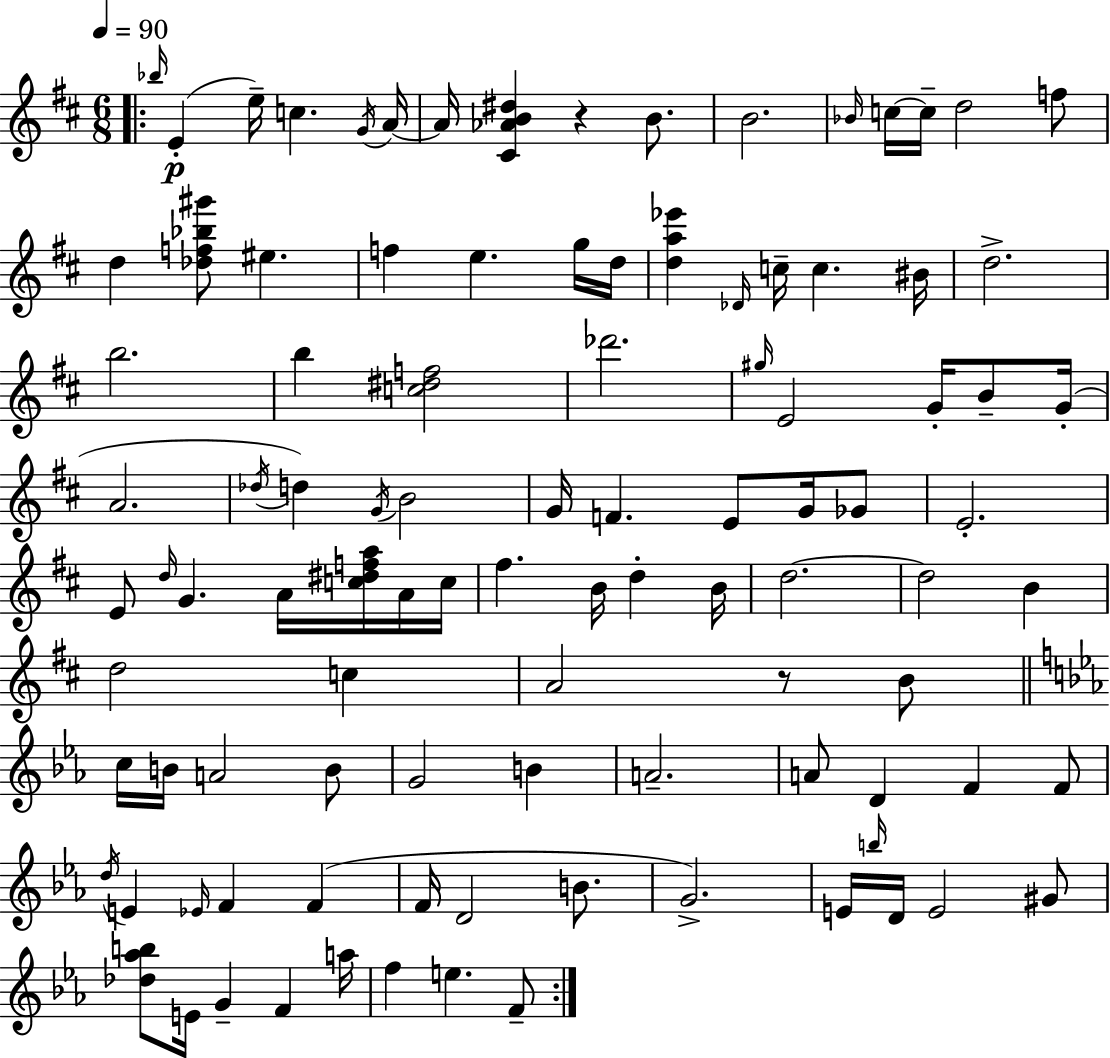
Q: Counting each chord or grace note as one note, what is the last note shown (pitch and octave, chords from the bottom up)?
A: F4